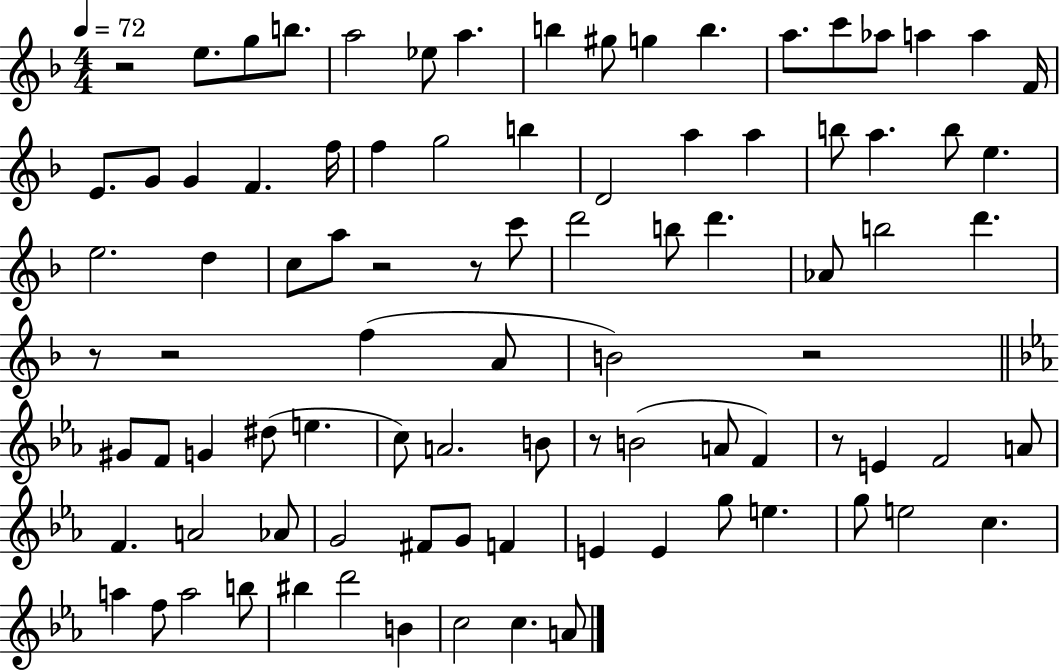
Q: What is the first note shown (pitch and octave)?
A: E5